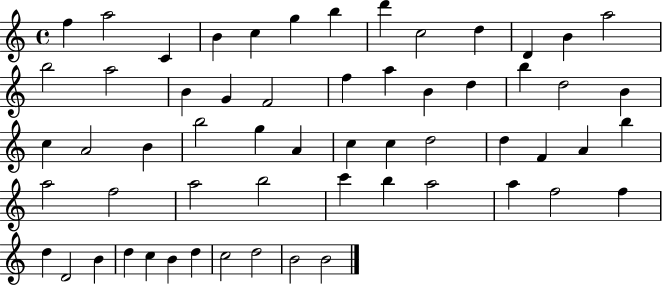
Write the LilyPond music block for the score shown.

{
  \clef treble
  \time 4/4
  \defaultTimeSignature
  \key c \major
  f''4 a''2 c'4 | b'4 c''4 g''4 b''4 | d'''4 c''2 d''4 | d'4 b'4 a''2 | \break b''2 a''2 | b'4 g'4 f'2 | f''4 a''4 b'4 d''4 | b''4 d''2 b'4 | \break c''4 a'2 b'4 | b''2 g''4 a'4 | c''4 c''4 d''2 | d''4 f'4 a'4 b''4 | \break a''2 f''2 | a''2 b''2 | c'''4 b''4 a''2 | a''4 f''2 f''4 | \break d''4 d'2 b'4 | d''4 c''4 b'4 d''4 | c''2 d''2 | b'2 b'2 | \break \bar "|."
}